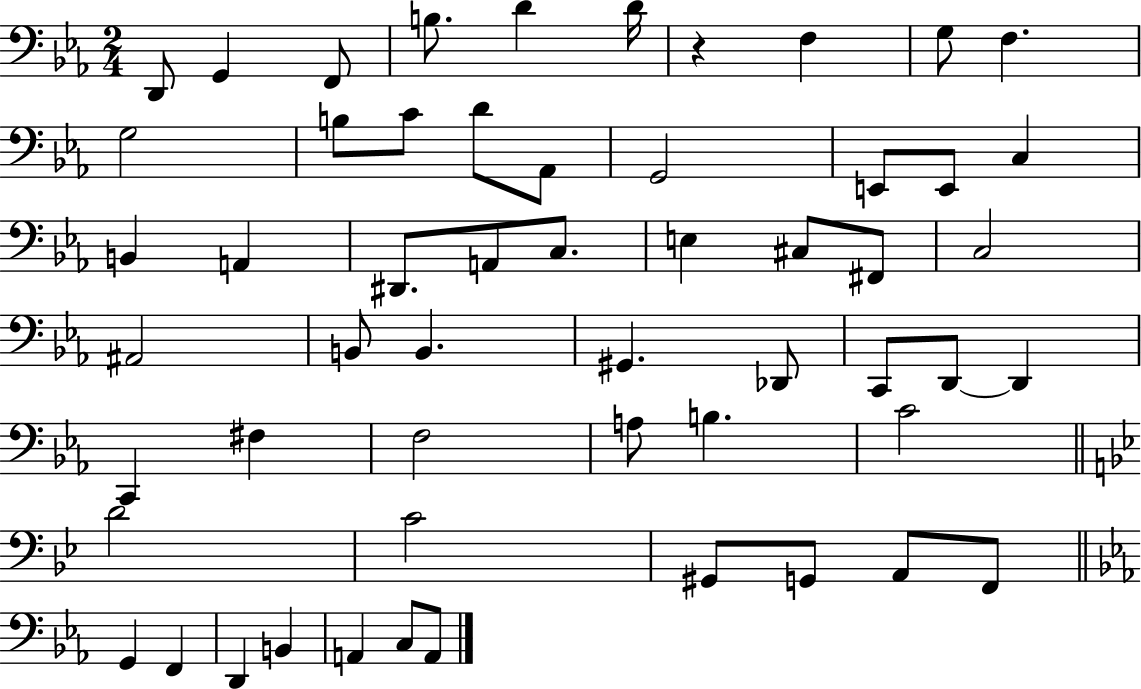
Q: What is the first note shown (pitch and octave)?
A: D2